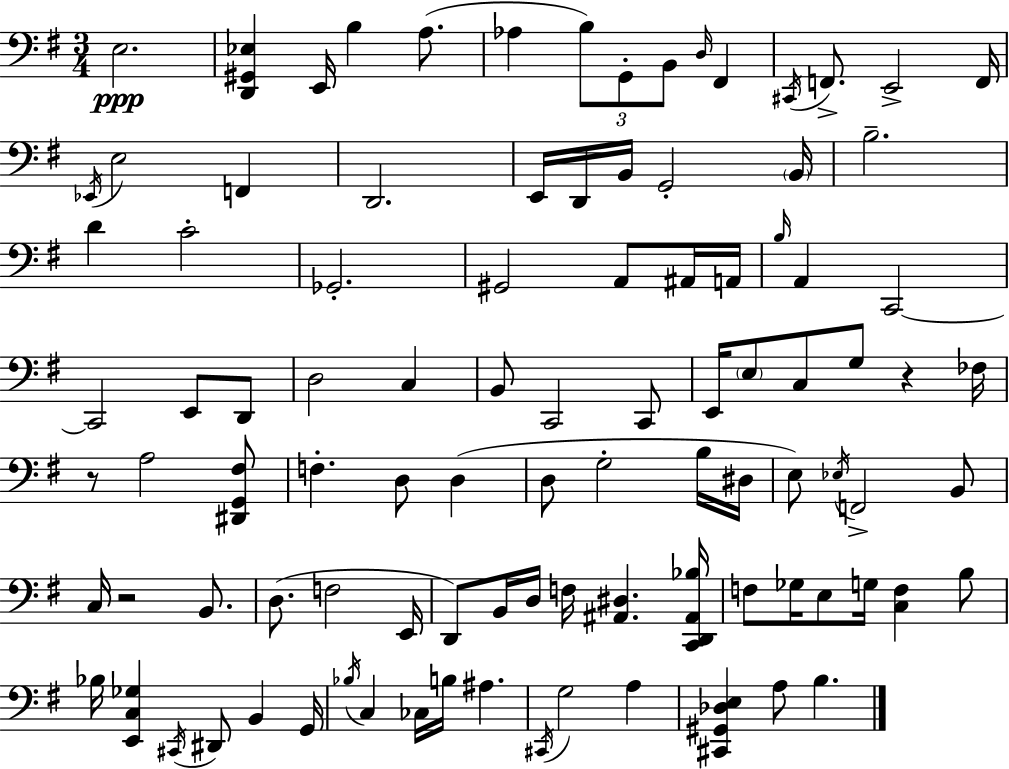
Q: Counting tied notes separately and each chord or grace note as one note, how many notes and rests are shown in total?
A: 98